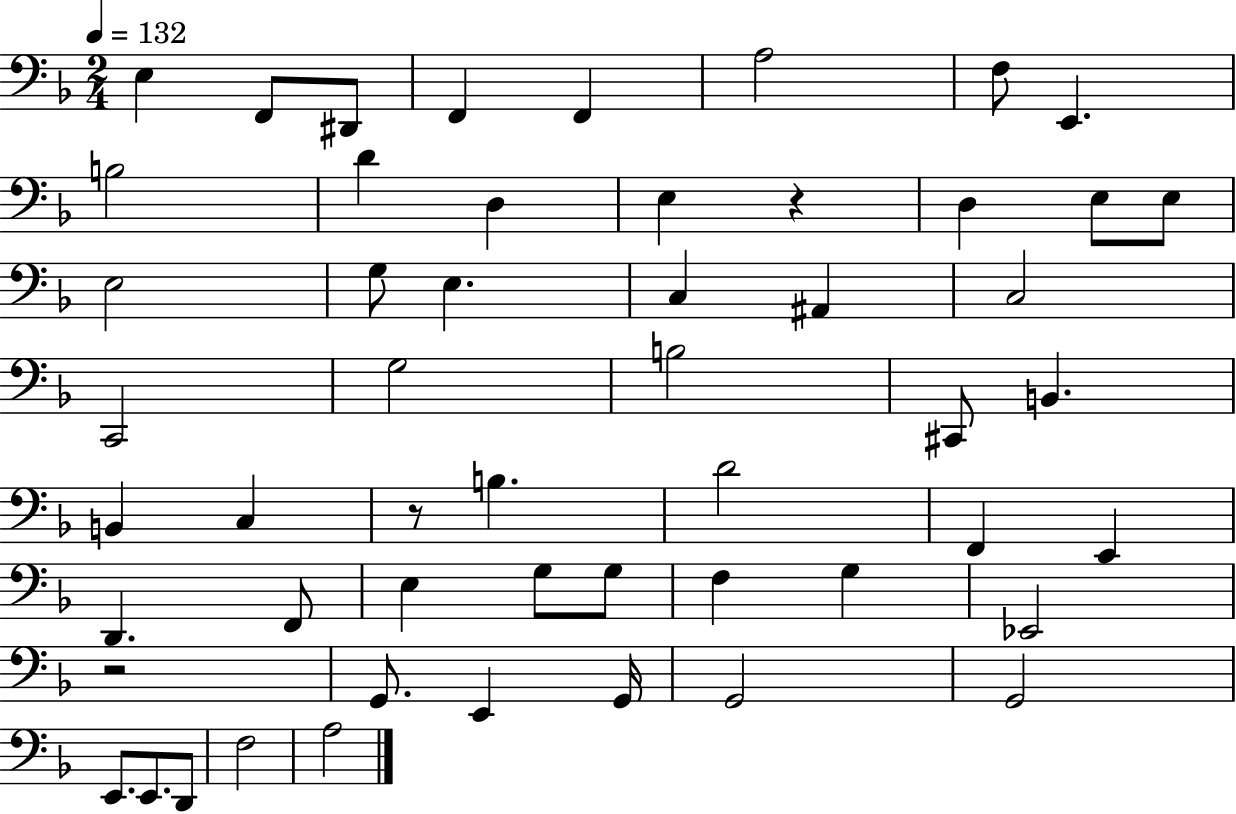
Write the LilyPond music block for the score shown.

{
  \clef bass
  \numericTimeSignature
  \time 2/4
  \key f \major
  \tempo 4 = 132
  e4 f,8 dis,8 | f,4 f,4 | a2 | f8 e,4. | \break b2 | d'4 d4 | e4 r4 | d4 e8 e8 | \break e2 | g8 e4. | c4 ais,4 | c2 | \break c,2 | g2 | b2 | cis,8 b,4. | \break b,4 c4 | r8 b4. | d'2 | f,4 e,4 | \break d,4. f,8 | e4 g8 g8 | f4 g4 | ees,2 | \break r2 | g,8. e,4 g,16 | g,2 | g,2 | \break e,8. e,8. d,8 | f2 | a2 | \bar "|."
}